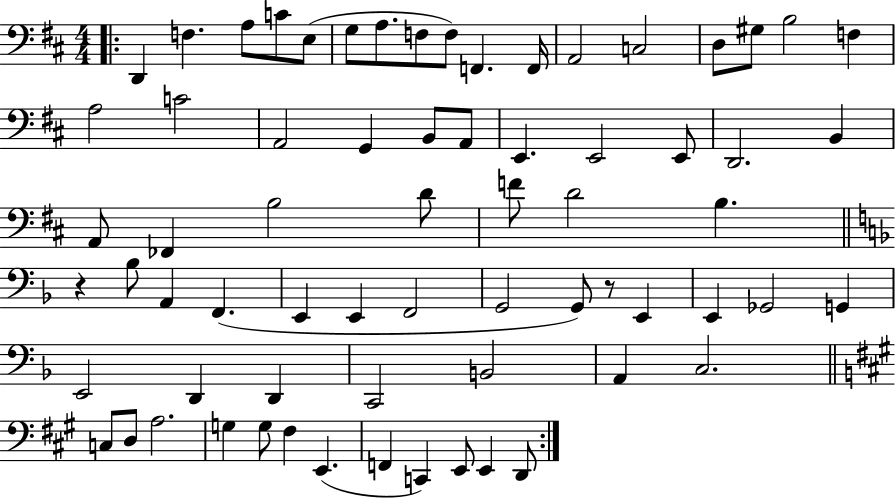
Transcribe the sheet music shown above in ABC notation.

X:1
T:
M:4/4
L:1/8
K:D clef=bass
|: D,,2 =F,3 A, =C (E, | G, A,3/2 =F, =F,) =F,,3 =F,,/2 | A,,4 =C,4 | D, ^G, B,4 =F,2 |
A,4 =C4 | A,,4 G,,2 B,, A,, | E,,3 E,,4 E,, | D,,6 B,,2 |
A,, _F,,2 B,4 D | =F D4 B,3 ||
K:Dm clef=bass
z2 B, A,,2 (F,,3 | E,,2 E,,2 F,,4 | G,,4 G,,) z E,,2 | E,,2 _G,,4 =G,,2 |
E,,4 D,,2 D,,2 | C,,4 =B,,4 | A,,2 C,6 ||
K:A clef=bass
=C, D, A,6 | =G,2 =G, F,2 (E,,3 | =F,,2 =C,,2) E,, E,,2 D,, :|